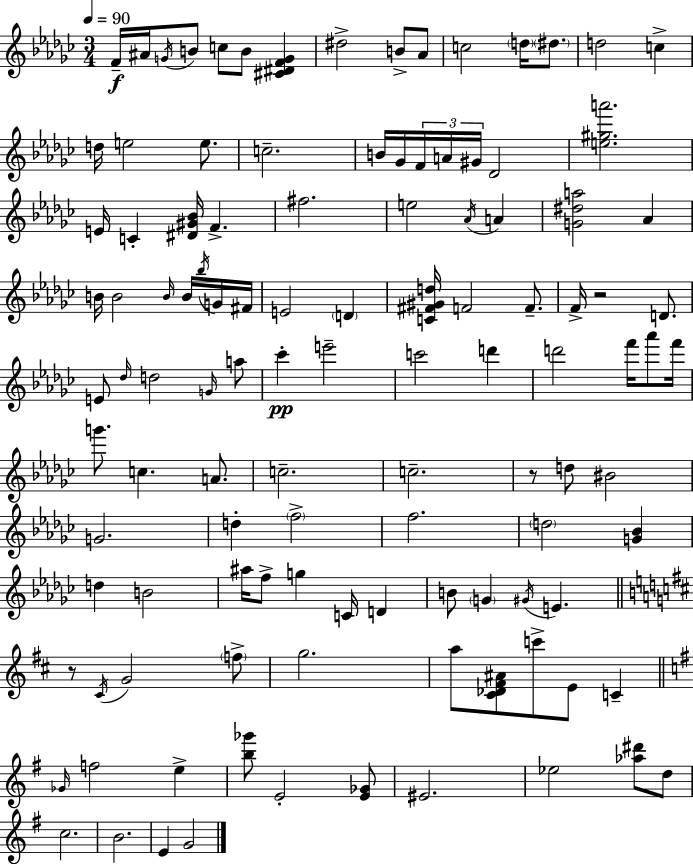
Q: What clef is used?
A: treble